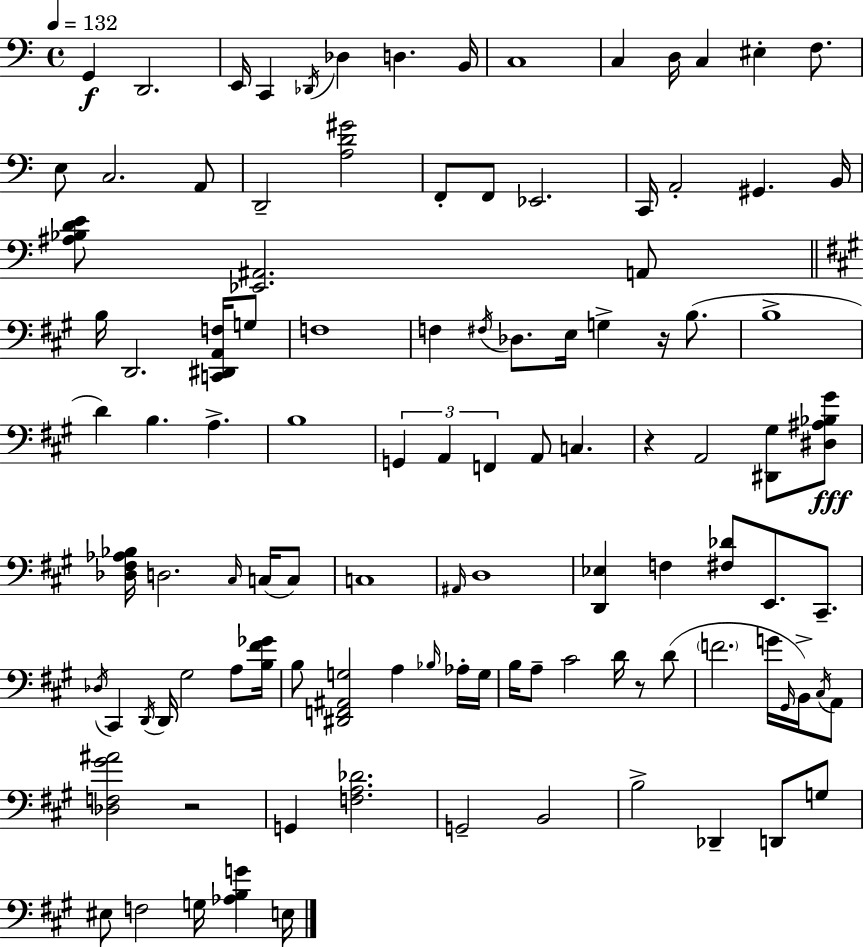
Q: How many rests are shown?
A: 4